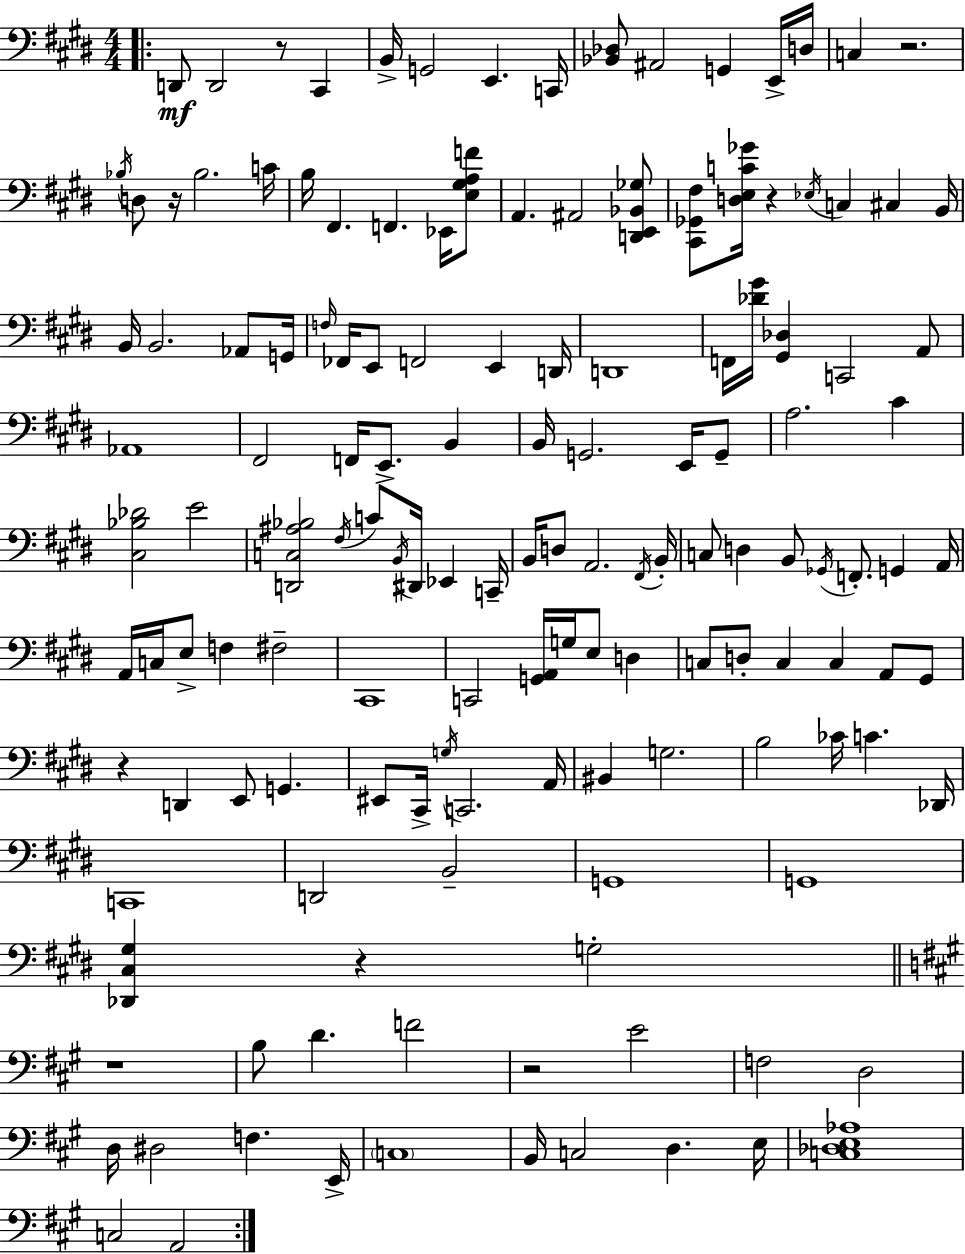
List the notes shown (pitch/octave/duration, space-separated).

D2/e D2/h R/e C#2/q B2/s G2/h E2/q. C2/s [Bb2,Db3]/e A#2/h G2/q E2/s D3/s C3/q R/h. {Bb3/s} D3/e R/s Bb3/h. C4/s B3/s F#2/q. F2/q. Eb2/s [E3,G#3,A3,F4]/e A2/q. A#2/h [D2,E2,Bb2,Gb3]/e [C#2,Gb2,F#3]/e [D3,E3,C4,Gb4]/s R/q {Eb3/s} C3/q C#3/q B2/s B2/s B2/h. Ab2/e G2/s {F3/s} Fb2/s E2/e F2/h E2/q D2/s D2/w F2/s [Db4,G#4]/s [G#2,Db3]/q C2/h A2/e Ab2/w F#2/h F2/s E2/e. B2/q B2/s G2/h. E2/s G2/e A3/h. C#4/q [C#3,Bb3,Db4]/h E4/h [D2,C3,A#3,Bb3]/h {F#3/s} C4/e {B2/s} D#2/s Eb2/q C2/s B2/s D3/e A2/h. {F#2/s} B2/s C3/e D3/q B2/e {Gb2/s} F2/e. G2/q A2/s A2/s C3/s E3/e F3/q F#3/h C#2/w C2/h [G2,A2]/s G3/s E3/e D3/q C3/e D3/e C3/q C3/q A2/e G#2/e R/q D2/q E2/e G2/q. E#2/e C#2/s {G3/s} C2/h. A2/s B#2/q G3/h. B3/h Cb4/s C4/q. Db2/s C2/w D2/h B2/h G2/w G2/w [Db2,C#3,G#3]/q R/q G3/h R/w B3/e D4/q. F4/h R/h E4/h F3/h D3/h D3/s D#3/h F3/q. E2/s C3/w B2/s C3/h D3/q. E3/s [C3,Db3,E3,Ab3]/w C3/h A2/h